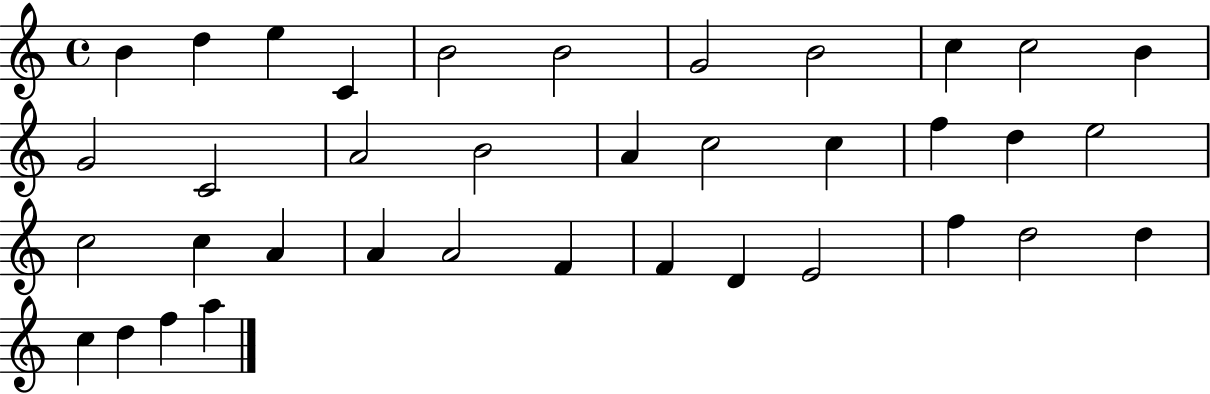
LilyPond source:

{
  \clef treble
  \time 4/4
  \defaultTimeSignature
  \key c \major
  b'4 d''4 e''4 c'4 | b'2 b'2 | g'2 b'2 | c''4 c''2 b'4 | \break g'2 c'2 | a'2 b'2 | a'4 c''2 c''4 | f''4 d''4 e''2 | \break c''2 c''4 a'4 | a'4 a'2 f'4 | f'4 d'4 e'2 | f''4 d''2 d''4 | \break c''4 d''4 f''4 a''4 | \bar "|."
}